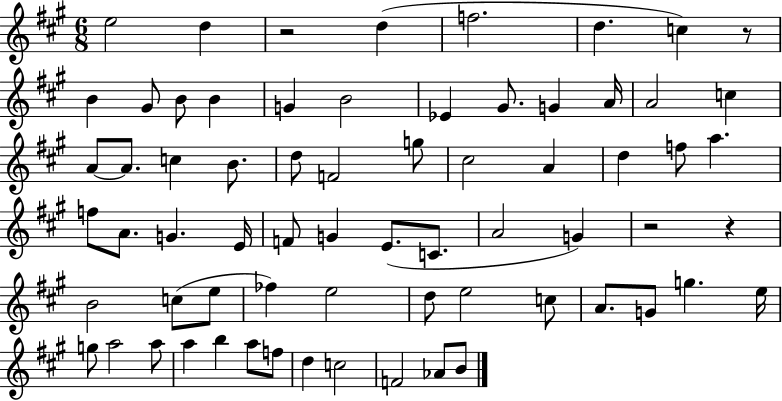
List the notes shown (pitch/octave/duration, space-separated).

E5/h D5/q R/h D5/q F5/h. D5/q. C5/q R/e B4/q G#4/e B4/e B4/q G4/q B4/h Eb4/q G#4/e. G4/q A4/s A4/h C5/q A4/e A4/e. C5/q B4/e. D5/e F4/h G5/e C#5/h A4/q D5/q F5/e A5/q. F5/e A4/e. G4/q. E4/s F4/e G4/q E4/e. C4/e. A4/h G4/q R/h R/q B4/h C5/e E5/e Fb5/q E5/h D5/e E5/h C5/e A4/e. G4/e G5/q. E5/s G5/e A5/h A5/e A5/q B5/q A5/e F5/e D5/q C5/h F4/h Ab4/e B4/e